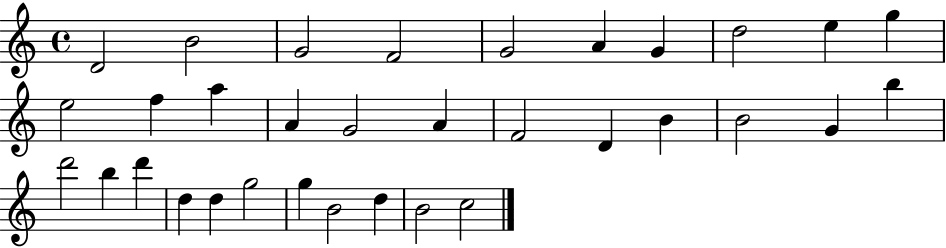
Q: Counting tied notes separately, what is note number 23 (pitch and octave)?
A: D6